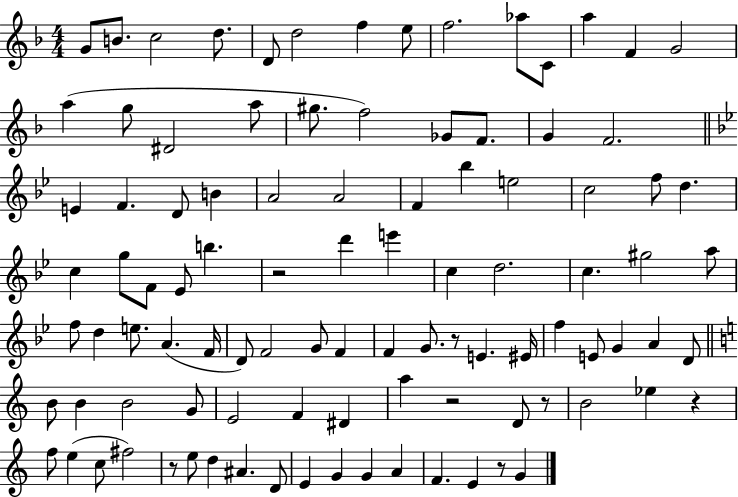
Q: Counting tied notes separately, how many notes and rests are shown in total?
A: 99